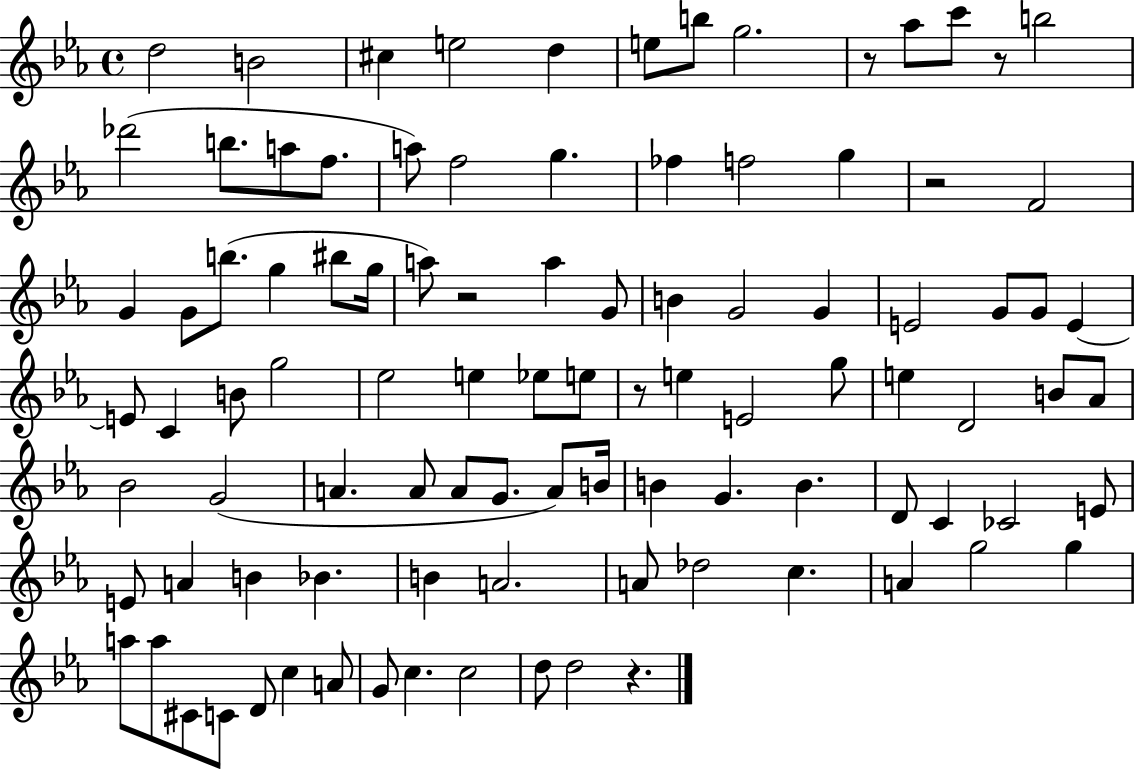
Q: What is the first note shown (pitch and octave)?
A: D5